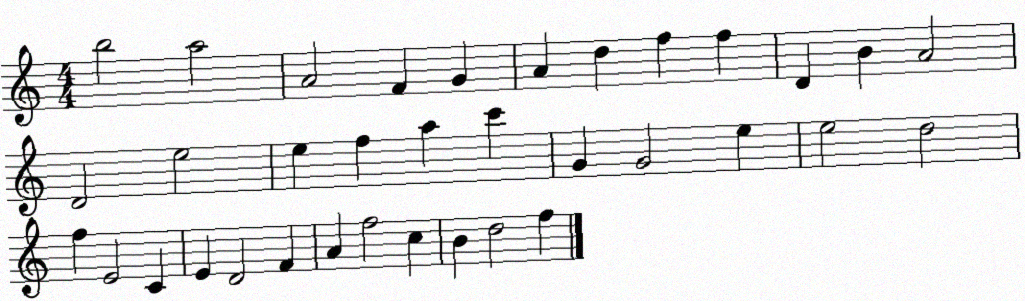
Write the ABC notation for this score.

X:1
T:
M:4/4
L:1/8
K:C
b4 a4 | A4 F2 G2 | A2 d2 f2 f2 | D2 B2 A4 |
D4 e4 | e2 f2 a2 c'2 | G2 G4 e2 | e4 d4 |
f2 E4 C2 | E2 D4 F2 | A2 f4 c2 | B2 d4 f2 |]